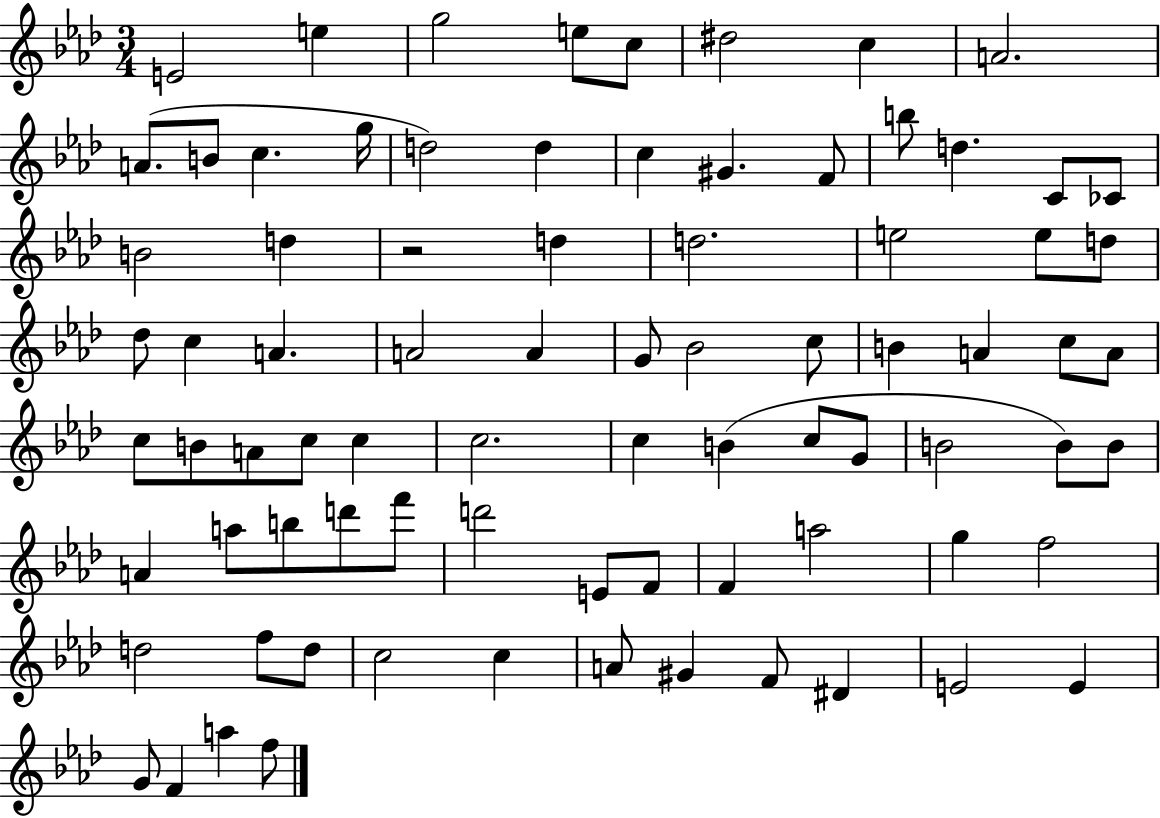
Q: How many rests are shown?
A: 1